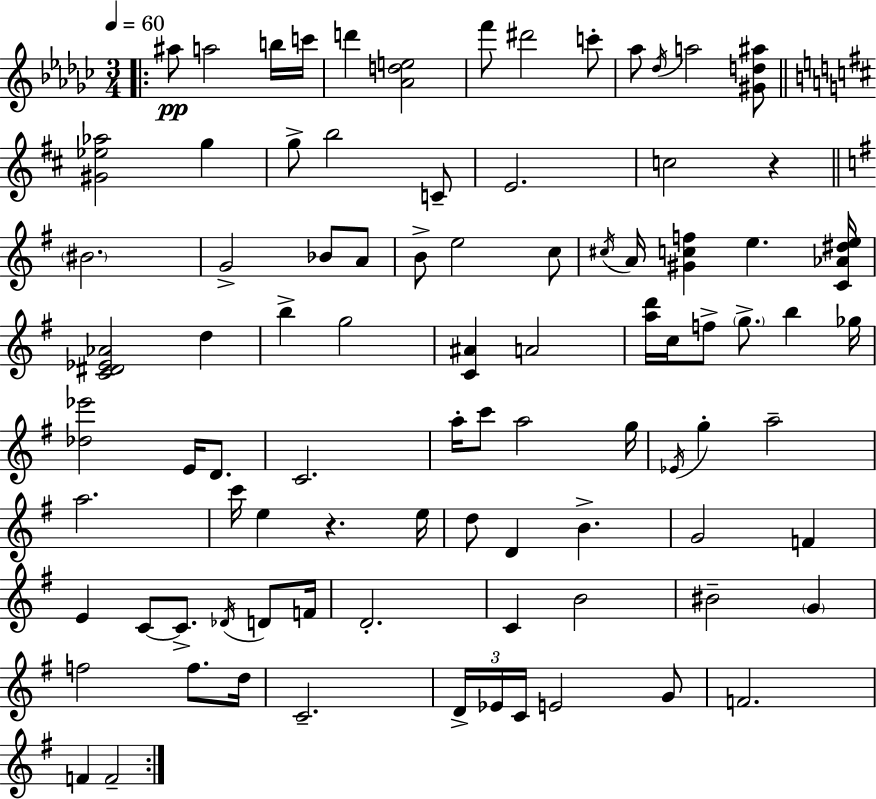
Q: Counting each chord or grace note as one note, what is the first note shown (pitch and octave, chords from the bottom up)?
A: A#5